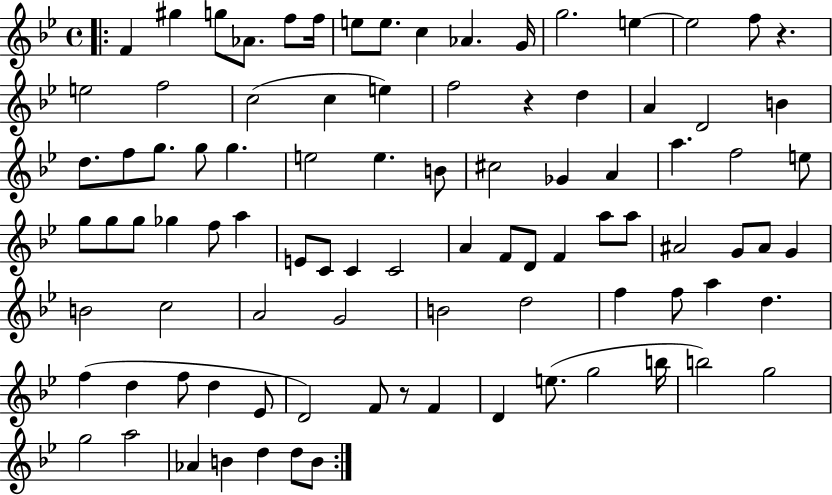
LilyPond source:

{
  \clef treble
  \time 4/4
  \defaultTimeSignature
  \key bes \major
  \repeat volta 2 { \bar ".|:" f'4 gis''4 g''8 aes'8. f''8 f''16 | e''8 e''8. c''4 aes'4. g'16 | g''2. e''4~ | e''2 f''8 r4. | \break e''2 f''2 | c''2( c''4 e''4) | f''2 r4 d''4 | a'4 d'2 b'4 | \break d''8. f''8 g''8. g''8 g''4. | e''2 e''4. b'8 | cis''2 ges'4 a'4 | a''4. f''2 e''8 | \break g''8 g''8 g''8 ges''4 f''8 a''4 | e'8 c'8 c'4 c'2 | a'4 f'8 d'8 f'4 a''8 a''8 | ais'2 g'8 ais'8 g'4 | \break b'2 c''2 | a'2 g'2 | b'2 d''2 | f''4 f''8 a''4 d''4. | \break f''4( d''4 f''8 d''4 ees'8 | d'2) f'8 r8 f'4 | d'4 e''8.( g''2 b''16 | b''2) g''2 | \break g''2 a''2 | aes'4 b'4 d''4 d''8 b'8 | }
}